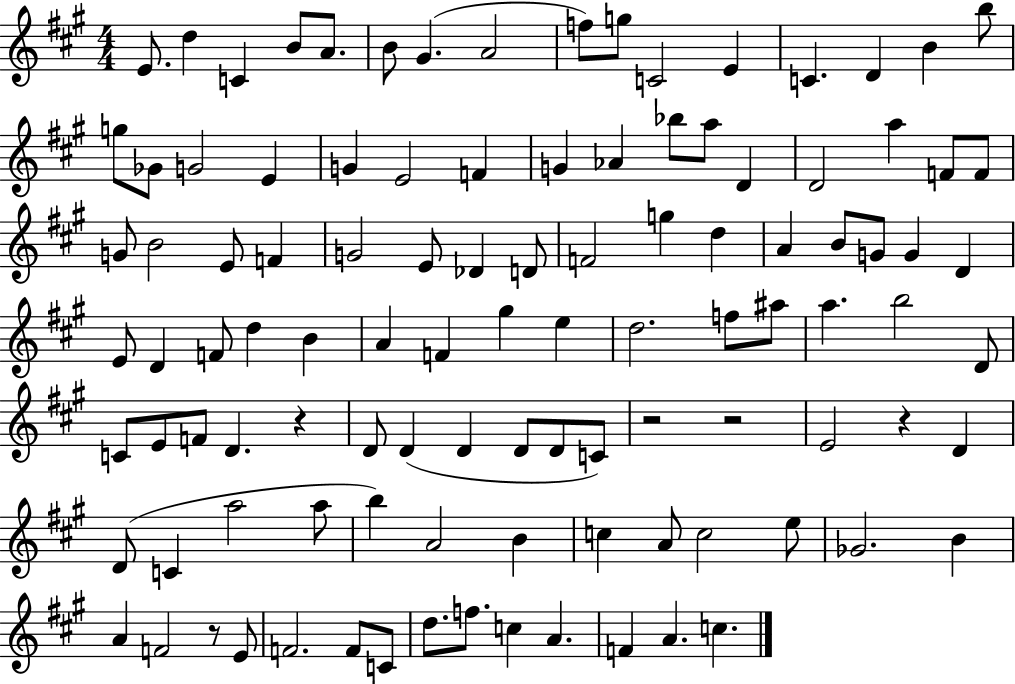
{
  \clef treble
  \numericTimeSignature
  \time 4/4
  \key a \major
  e'8. d''4 c'4 b'8 a'8. | b'8 gis'4.( a'2 | f''8) g''8 c'2 e'4 | c'4. d'4 b'4 b''8 | \break g''8 ges'8 g'2 e'4 | g'4 e'2 f'4 | g'4 aes'4 bes''8 a''8 d'4 | d'2 a''4 f'8 f'8 | \break g'8 b'2 e'8 f'4 | g'2 e'8 des'4 d'8 | f'2 g''4 d''4 | a'4 b'8 g'8 g'4 d'4 | \break e'8 d'4 f'8 d''4 b'4 | a'4 f'4 gis''4 e''4 | d''2. f''8 ais''8 | a''4. b''2 d'8 | \break c'8 e'8 f'8 d'4. r4 | d'8 d'4( d'4 d'8 d'8 c'8) | r2 r2 | e'2 r4 d'4 | \break d'8( c'4 a''2 a''8 | b''4) a'2 b'4 | c''4 a'8 c''2 e''8 | ges'2. b'4 | \break a'4 f'2 r8 e'8 | f'2. f'8 c'8 | d''8. f''8. c''4 a'4. | f'4 a'4. c''4. | \break \bar "|."
}